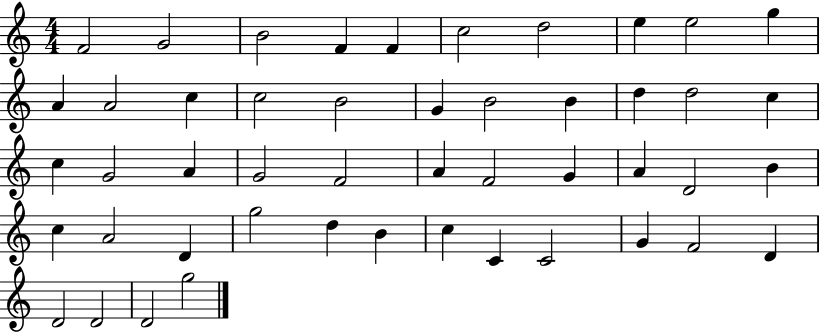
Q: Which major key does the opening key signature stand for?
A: C major